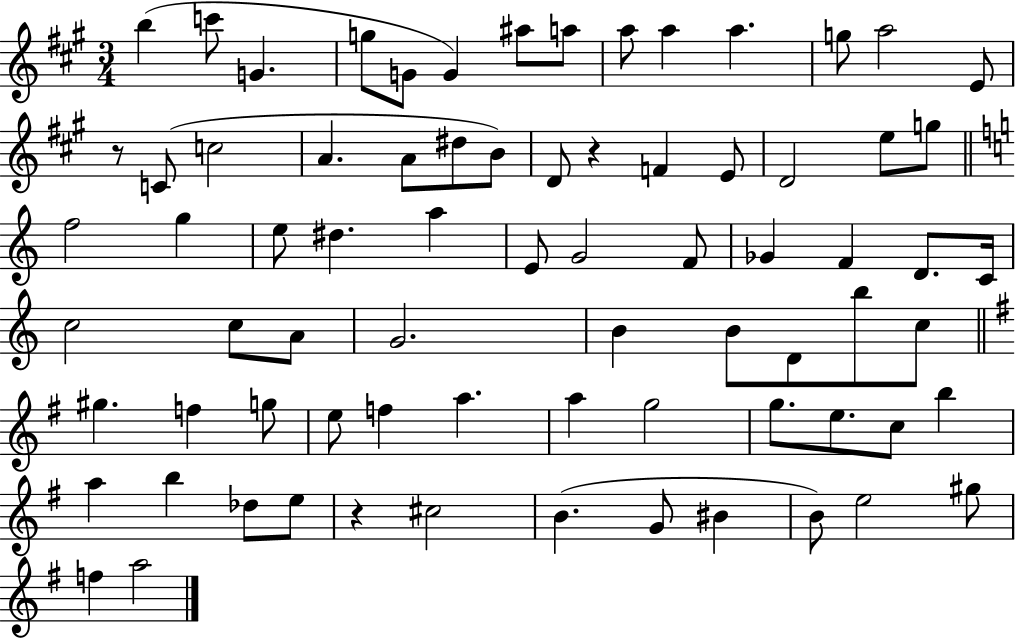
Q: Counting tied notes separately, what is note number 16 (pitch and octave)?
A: C5